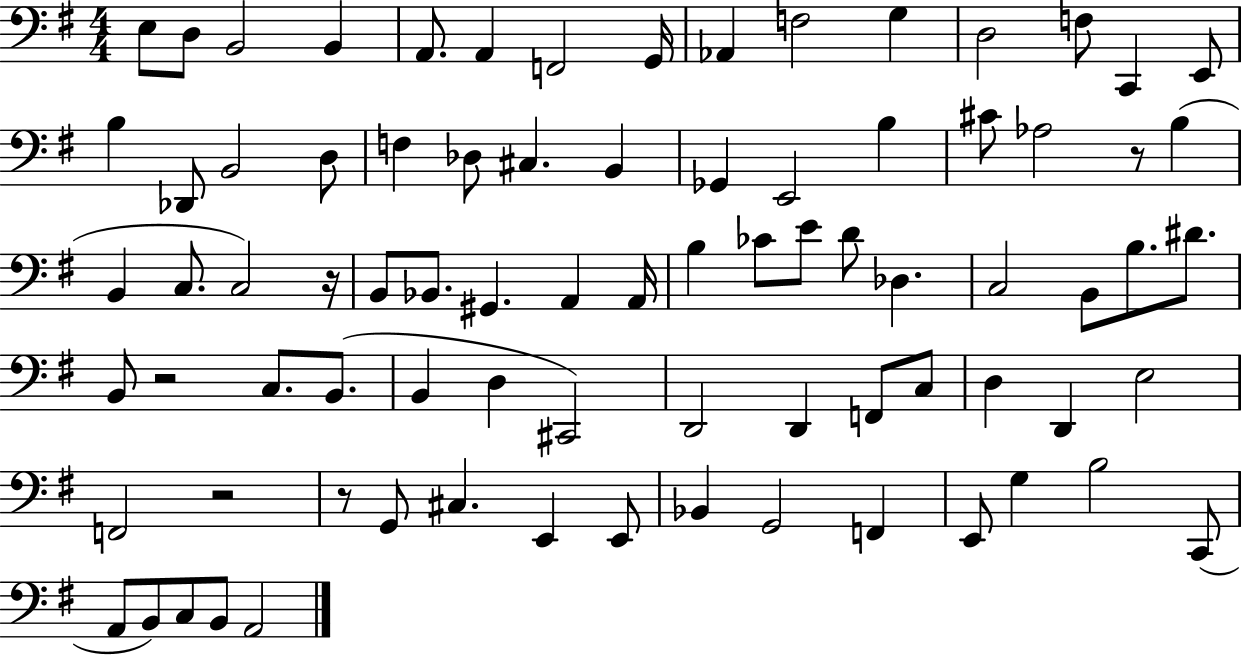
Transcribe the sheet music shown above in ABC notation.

X:1
T:
M:4/4
L:1/8
K:G clef=bass
E, D, B,,4 B,,2 | A,,3/2 A,,2 =F,,4 G,,/2 | _A,,2 =F,4 G,2 | D,4 =F, C,,2 E,, |
B,2 _D,, B,,4 =D, | =F,2 _D, ^C,3 B,,2 | _G,,2 E,,4 B,2 | ^C _A,4 z (B,2 |
B,,2 C,3/2 C,4) z/2 | B,, _B,,3/2 ^G,,3 A,,2 A,,/2 | B,2 _C E D _D,3 | C,4 B,, B,3/2 ^D3/2 |
B,, z4 C,3/2 (B,,3/2 | B,,2 D,2 ^C,,4) | D,,4 D,,2 =F,, C, | D,2 D,,2 E,4 |
=F,,4 z4 | z G,, ^C,3 E,,2 E,, | _B,,2 G,,4 =F,,2 | E,, G,2 B,4 (C,, |
A,, B,,) C, B,, A,,4 |]